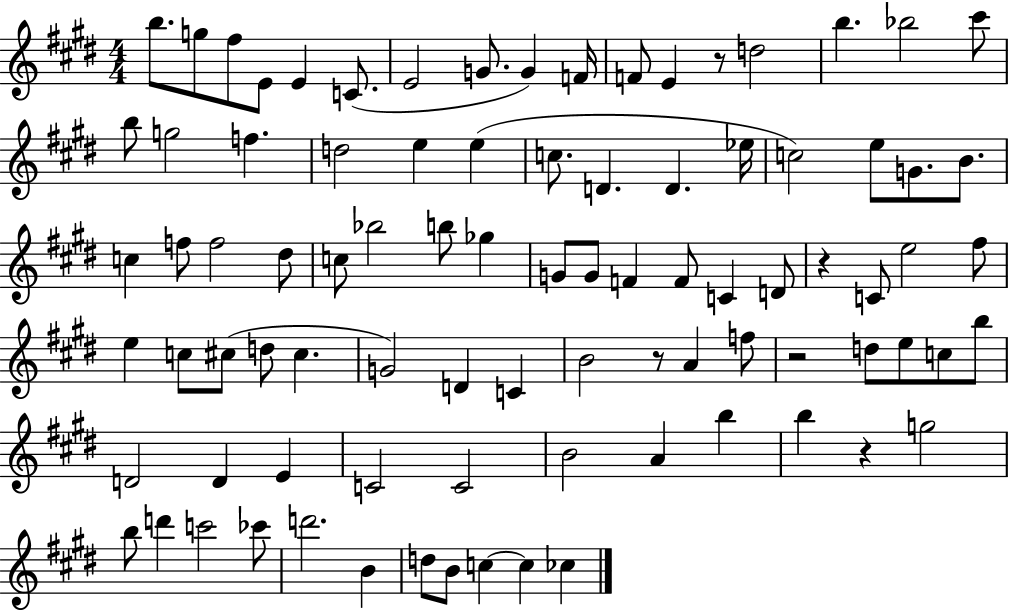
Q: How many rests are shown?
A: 5